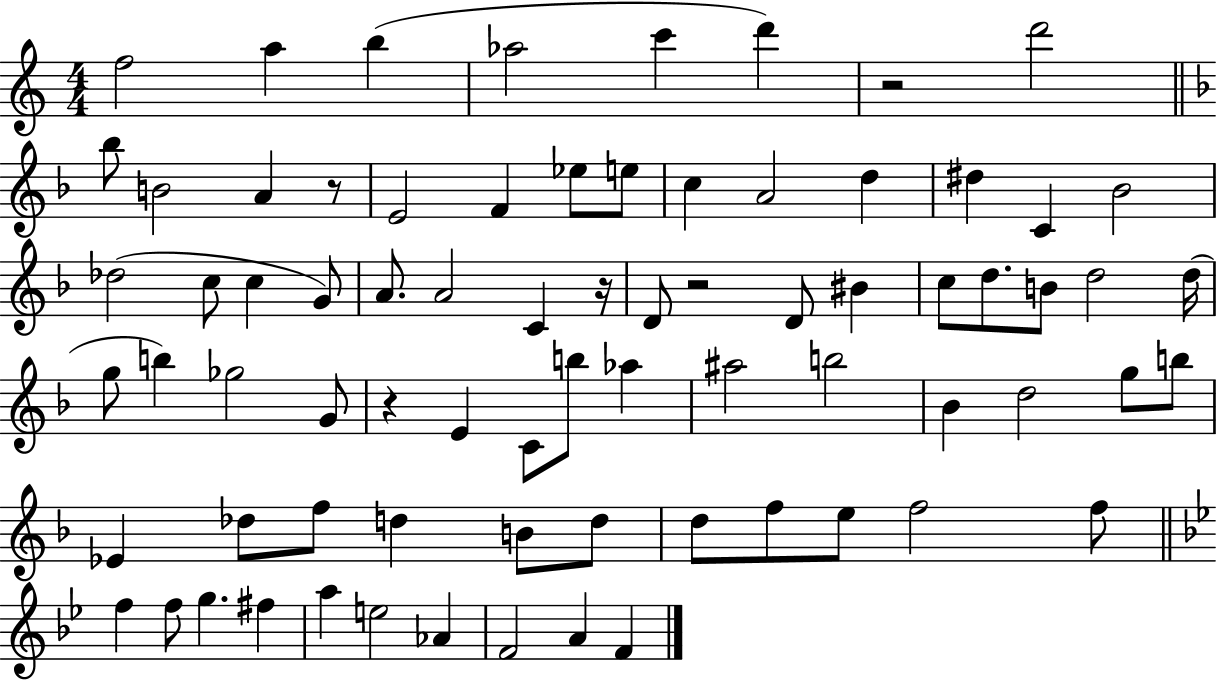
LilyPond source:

{
  \clef treble
  \numericTimeSignature
  \time 4/4
  \key c \major
  f''2 a''4 b''4( | aes''2 c'''4 d'''4) | r2 d'''2 | \bar "||" \break \key d \minor bes''8 b'2 a'4 r8 | e'2 f'4 ees''8 e''8 | c''4 a'2 d''4 | dis''4 c'4 bes'2 | \break des''2( c''8 c''4 g'8) | a'8. a'2 c'4 r16 | d'8 r2 d'8 bis'4 | c''8 d''8. b'8 d''2 d''16( | \break g''8 b''4) ges''2 g'8 | r4 e'4 c'8 b''8 aes''4 | ais''2 b''2 | bes'4 d''2 g''8 b''8 | \break ees'4 des''8 f''8 d''4 b'8 d''8 | d''8 f''8 e''8 f''2 f''8 | \bar "||" \break \key bes \major f''4 f''8 g''4. fis''4 | a''4 e''2 aes'4 | f'2 a'4 f'4 | \bar "|."
}